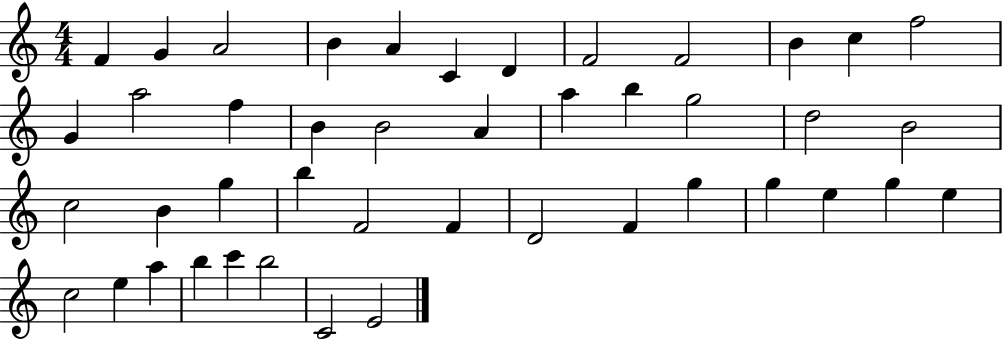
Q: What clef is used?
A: treble